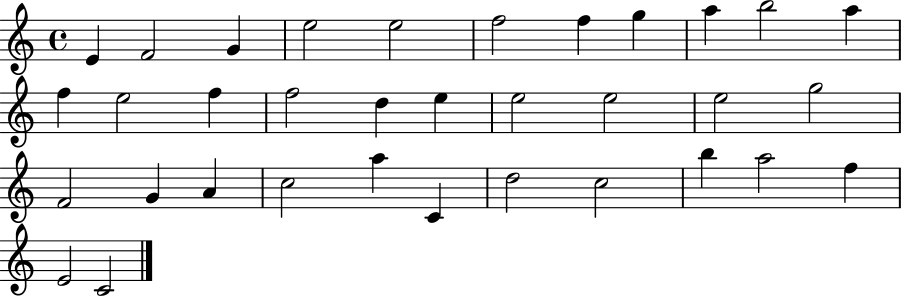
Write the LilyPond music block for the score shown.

{
  \clef treble
  \time 4/4
  \defaultTimeSignature
  \key c \major
  e'4 f'2 g'4 | e''2 e''2 | f''2 f''4 g''4 | a''4 b''2 a''4 | \break f''4 e''2 f''4 | f''2 d''4 e''4 | e''2 e''2 | e''2 g''2 | \break f'2 g'4 a'4 | c''2 a''4 c'4 | d''2 c''2 | b''4 a''2 f''4 | \break e'2 c'2 | \bar "|."
}